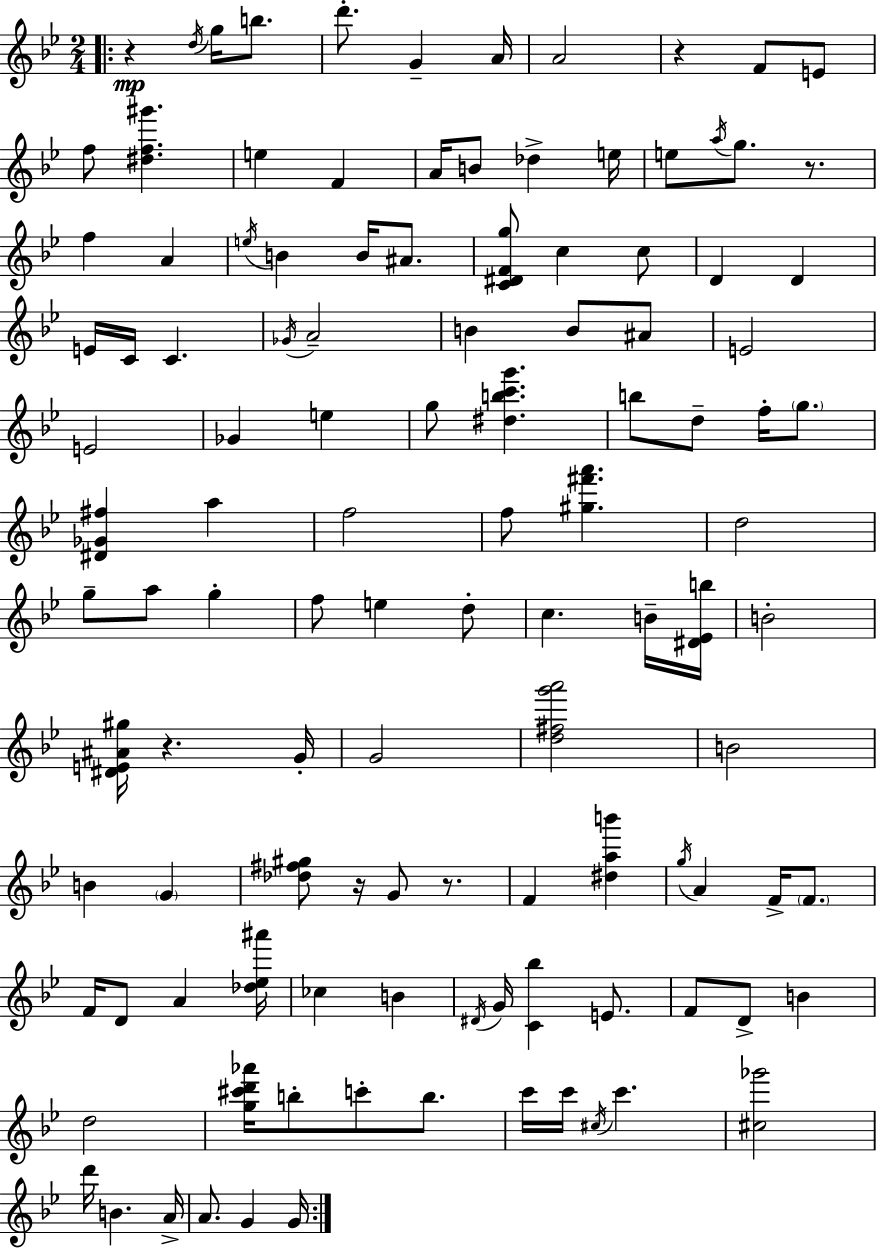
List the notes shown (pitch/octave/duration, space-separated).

R/q {D5/s} G5/s B5/e. D6/e. G4/q A4/s A4/h R/q F4/e E4/e F5/e [D#5,F5,G#6]/q. E5/q F4/q A4/s B4/e Db5/q E5/s E5/e {A5/s} G5/e. R/e. F5/q A4/q {E5/s} B4/q B4/s A#4/e. [C4,D#4,F4,G5]/e C5/q C5/e D4/q D4/q E4/s C4/s C4/q. {Gb4/s} A4/h B4/q B4/e A#4/e E4/h E4/h Gb4/q E5/q G5/e [D#5,B5,C6,G6]/q. B5/e D5/e F5/s G5/e. [D#4,Gb4,F#5]/q A5/q F5/h F5/e [G#5,F#6,A6]/q. D5/h G5/e A5/e G5/q F5/e E5/q D5/e C5/q. B4/s [D#4,Eb4,B5]/s B4/h [D#4,E4,A#4,G#5]/s R/q. G4/s G4/h [D5,F#5,G6,A6]/h B4/h B4/q G4/q [Db5,F#5,G#5]/e R/s G4/e R/e. F4/q [D#5,A5,B6]/q {G5/s} A4/q F4/s F4/e. F4/s D4/e A4/q [Db5,Eb5,A#6]/s Cb5/q B4/q {D#4/s} G4/s [C4,Bb5]/q E4/e. F4/e D4/e B4/q D5/h [G5,C#6,D6,Ab6]/s B5/e C6/e B5/e. C6/s C6/s {C#5/s} C6/q. [C#5,Gb6]/h D6/s B4/q. A4/s A4/e. G4/q G4/s